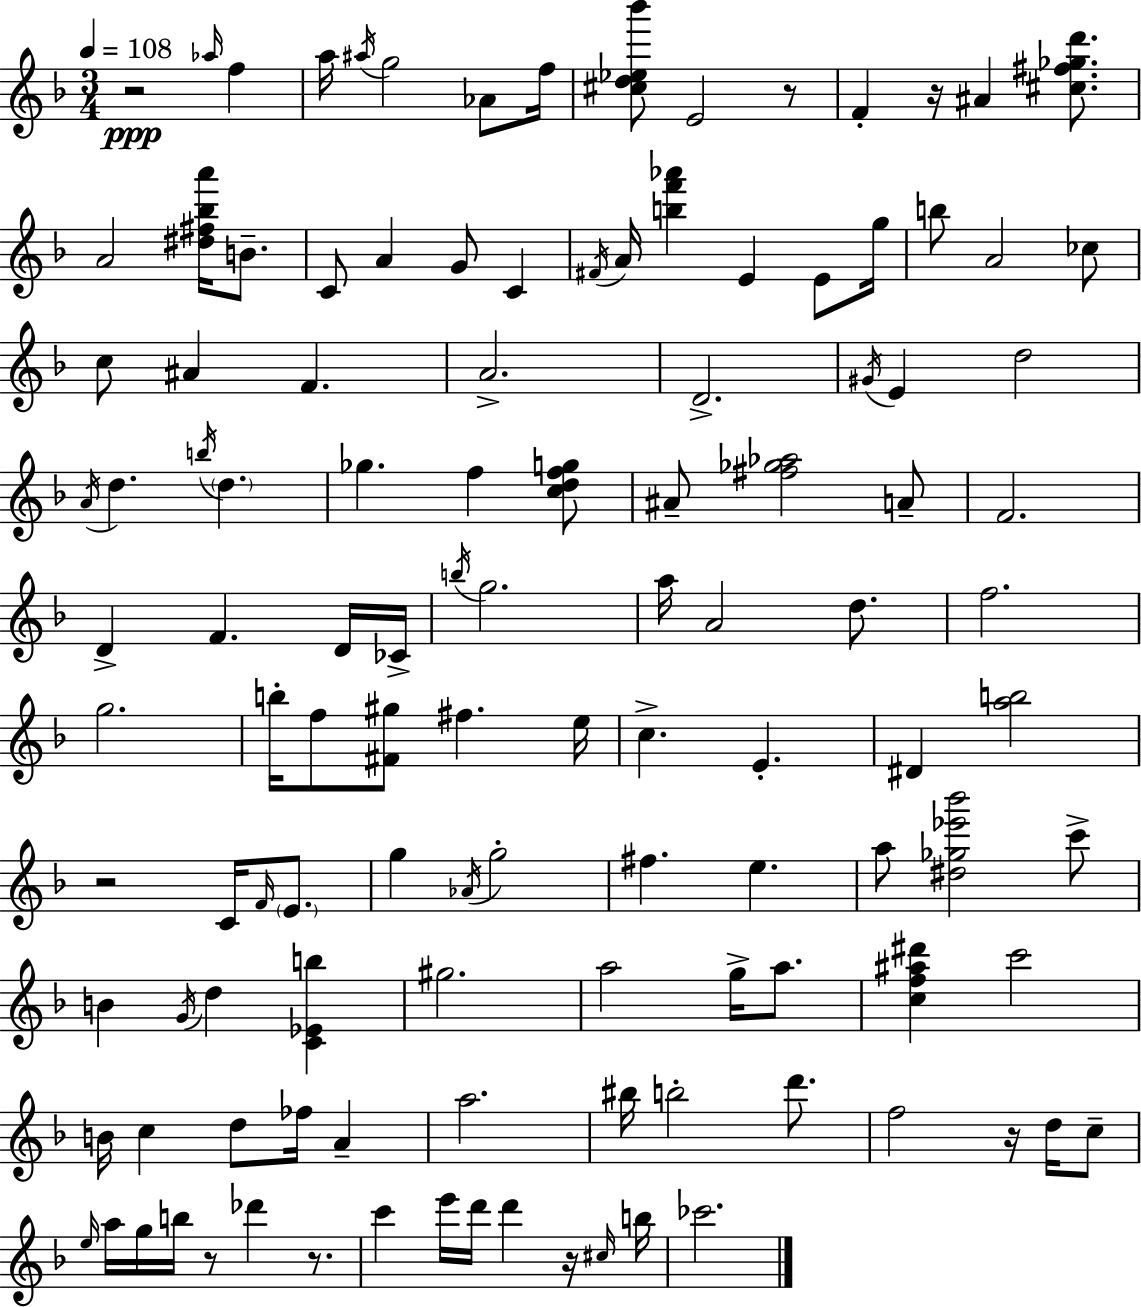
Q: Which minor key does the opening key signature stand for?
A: D minor